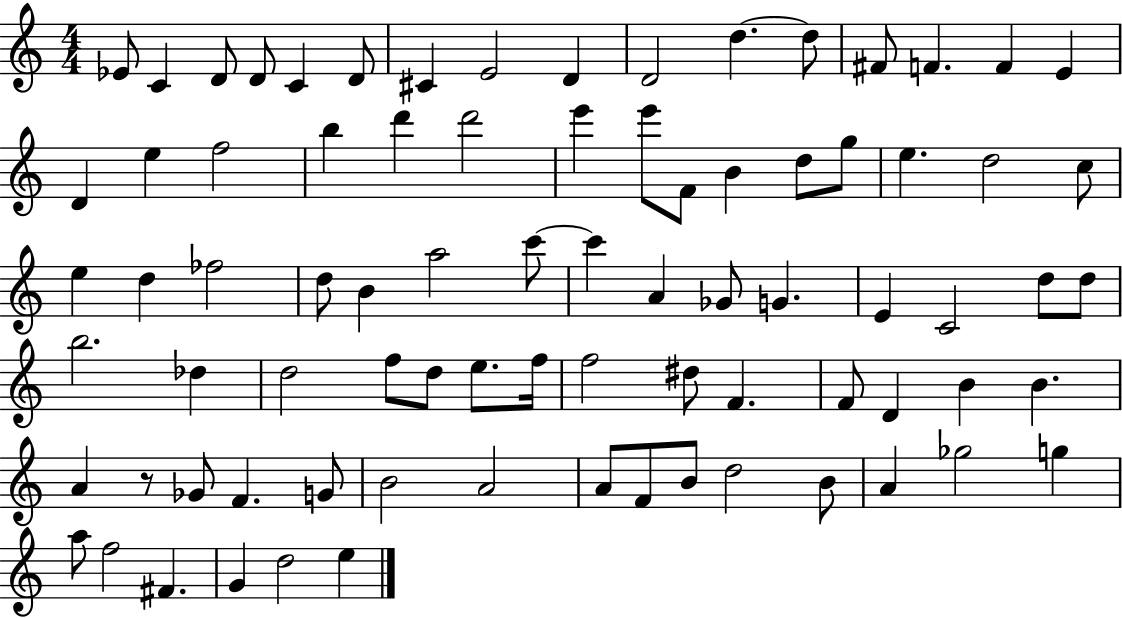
{
  \clef treble
  \numericTimeSignature
  \time 4/4
  \key c \major
  ees'8 c'4 d'8 d'8 c'4 d'8 | cis'4 e'2 d'4 | d'2 d''4.~ d''8 | fis'8 f'4. f'4 e'4 | \break d'4 e''4 f''2 | b''4 d'''4 d'''2 | e'''4 e'''8 f'8 b'4 d''8 g''8 | e''4. d''2 c''8 | \break e''4 d''4 fes''2 | d''8 b'4 a''2 c'''8~ | c'''4 a'4 ges'8 g'4. | e'4 c'2 d''8 d''8 | \break b''2. des''4 | d''2 f''8 d''8 e''8. f''16 | f''2 dis''8 f'4. | f'8 d'4 b'4 b'4. | \break a'4 r8 ges'8 f'4. g'8 | b'2 a'2 | a'8 f'8 b'8 d''2 b'8 | a'4 ges''2 g''4 | \break a''8 f''2 fis'4. | g'4 d''2 e''4 | \bar "|."
}